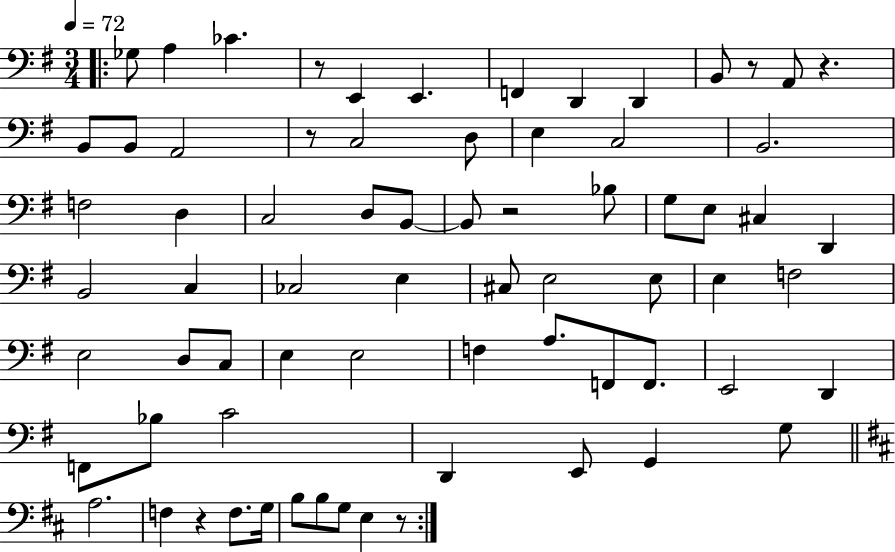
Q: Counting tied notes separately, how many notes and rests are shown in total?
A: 71